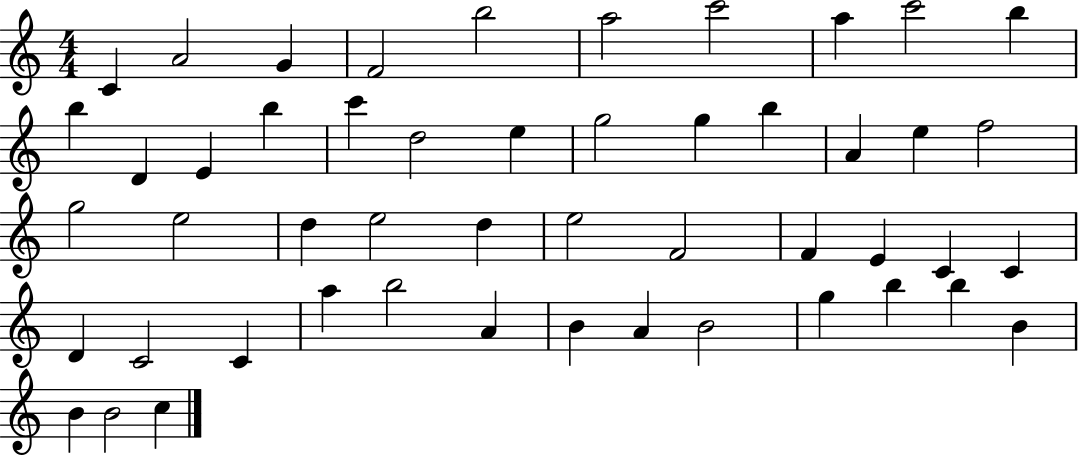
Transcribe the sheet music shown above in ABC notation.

X:1
T:
M:4/4
L:1/8
K:C
C2 A4 G2 | F4 b4 | a4 c'4 | a2 c'4 b2 |
b2 D2 E2 b2 | c'2 d4 e2 | g4 g2 b2 | A2 e2 f4 |
g4 e4 | d2 e4 d2 | e4 F4 | F2 E2 C2 C2 |
D2 C4 C2 | a2 b4 A2 | B2 A2 B4 | g2 b2 b2 B2 |
B2 B4 c2 |]